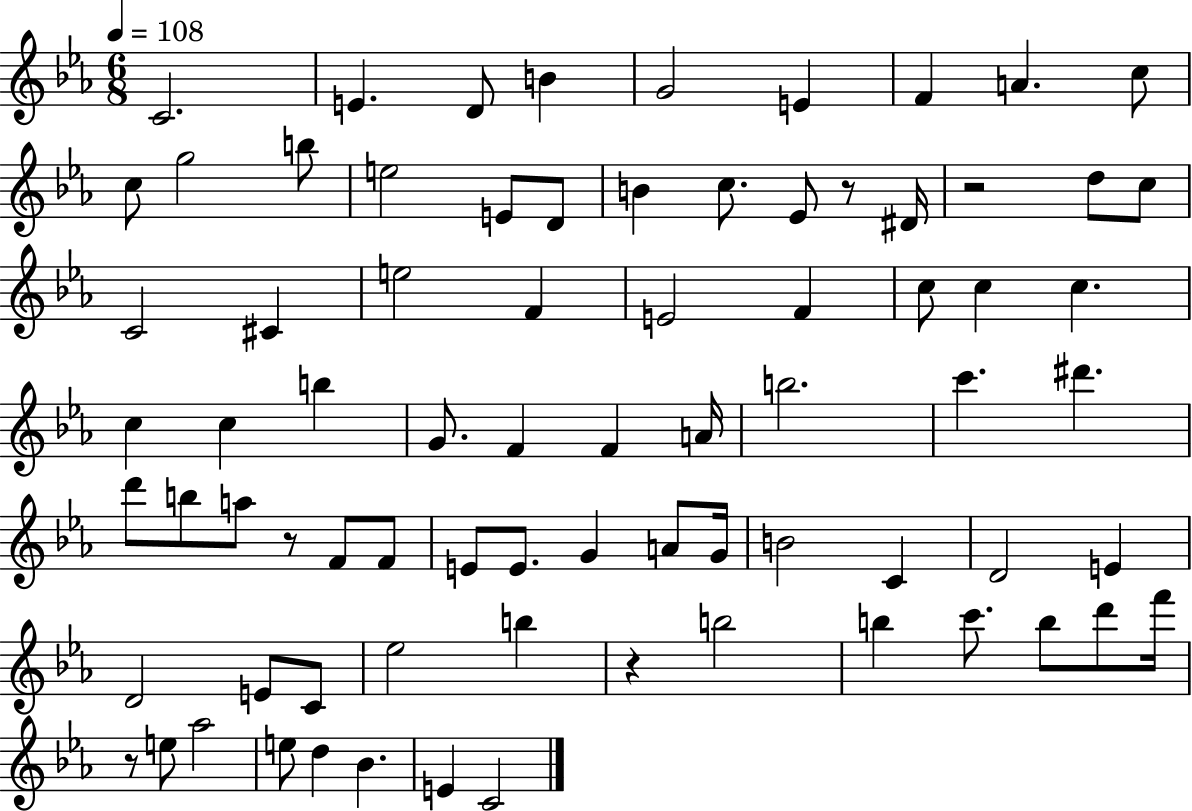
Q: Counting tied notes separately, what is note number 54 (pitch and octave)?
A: E4